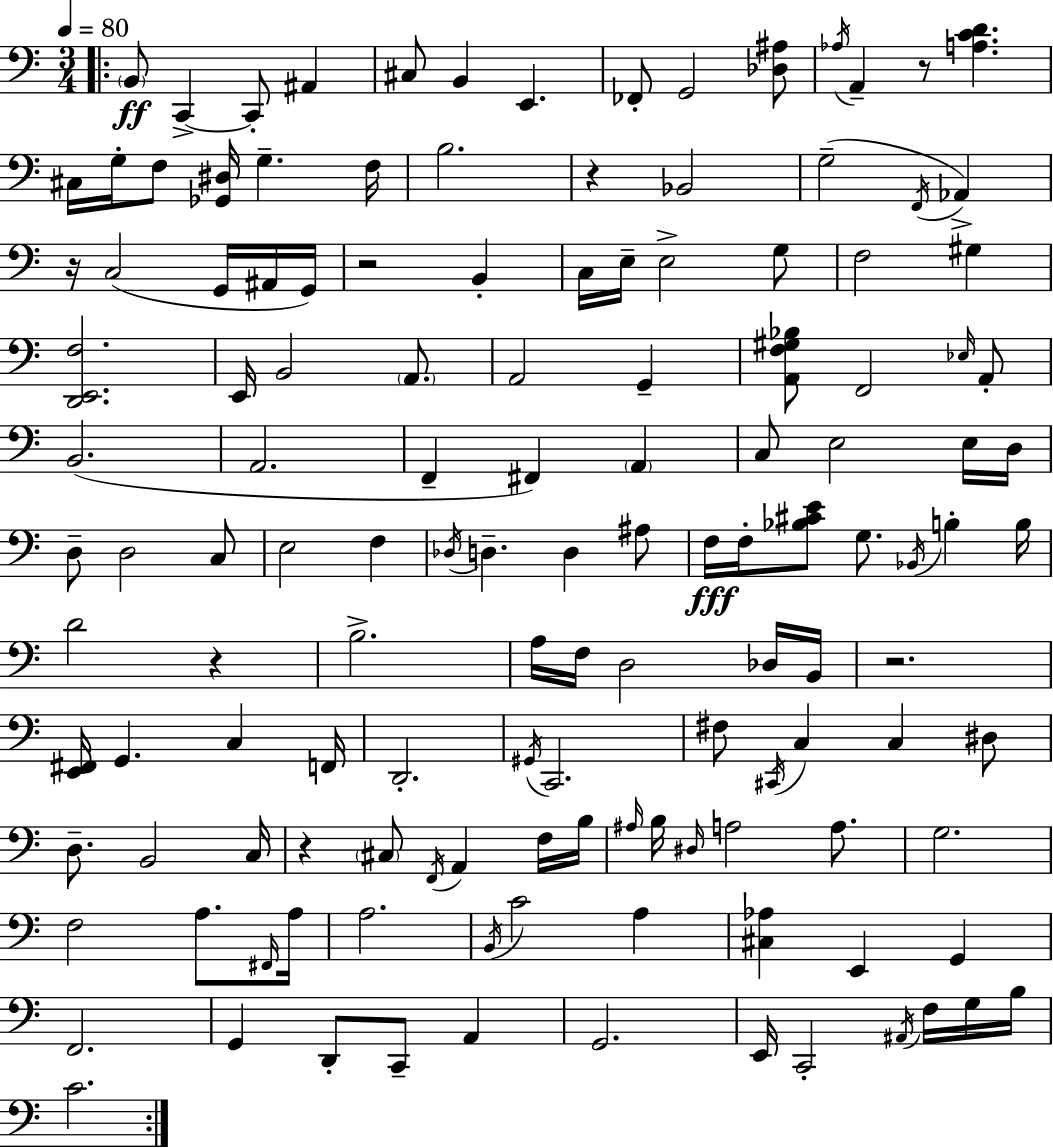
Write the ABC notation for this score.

X:1
T:
M:3/4
L:1/8
Q:1/4=80
K:C clef=bass
|: !ff!B,, !accent!C,,2- .C,, ^A,,2 | ^C, B,,2 E,,3 | ._F,, G,,4 [_D,^A,] | {/_A,/2} !tenuto!=A,,2 z [=A,CD]3 |
^C,/2 .G,/2 F, [_G,,^D,]/2 !tenuto!=G,3 F,/2 | B,6 | z2 _B,,4 | (!tenuto!G,4 {/F,,/2} !accent!_A,,2) |
z/2 (C,4 G,,/2 ^A,,/2 G,,/2) | z4 .B,,2 | C,/2 !tenuto!E,/2 !accent!E,4 G, | F,4 ^G,2 |
[D,,E,,F,]6 | E,,/2 B,,4 A,,3/2 | A,,4 !tenuto!G,,2 | [A,,F,^G,_B,] F,,4 {_E,/2} .A,, |
(B,,6 | A,,6 | !tenuto!F,,2 ^F,,2) A,,2 | C, E,4 E,/2 D,/2 |
!tenuto!D, D,4 C, | E,4 F,2 | {/_D,/2} !tenuto!=D,3 =D,2 ^A, | !fff!F,/2 .F,/2 [_B,^CE] G,3/2 {/_B,,/2} .=B,2 =B,/2 |
D4 z2 | !accent!B,6 | A,/2 F,/2 D,4 _D,/2 B,,/2 | z6 |
[E,,^F,,]/2 G,,3 C,2 =F,,/2 | .D,,6 | {/^G,,/2} C,,6 | ^F, {/^C,,/2} =C,2 =C,2 ^D, |
!tenuto!D,3/2 B,,4 C,/2 | z2 ^C, {/F,,/2} A,,2 F,/2 B,/2 | {^A,/2} B,/2 {^D,/2} =A,4 =A,3/2 | G,6 |
F,4 A,3/2 {^F,,/2} A,/2 | A,6 | {/B,,/2} C4 A,2 | [^C,_A,]2 E,,2 G,,2 |
F,,6 | G,,2 .D,, !tenuto!C,, A,,2 | G,,6 | E,,/2 .C,,4 {/^A,,/2} F,/2 G,/2 B,/2 |
C6 :|